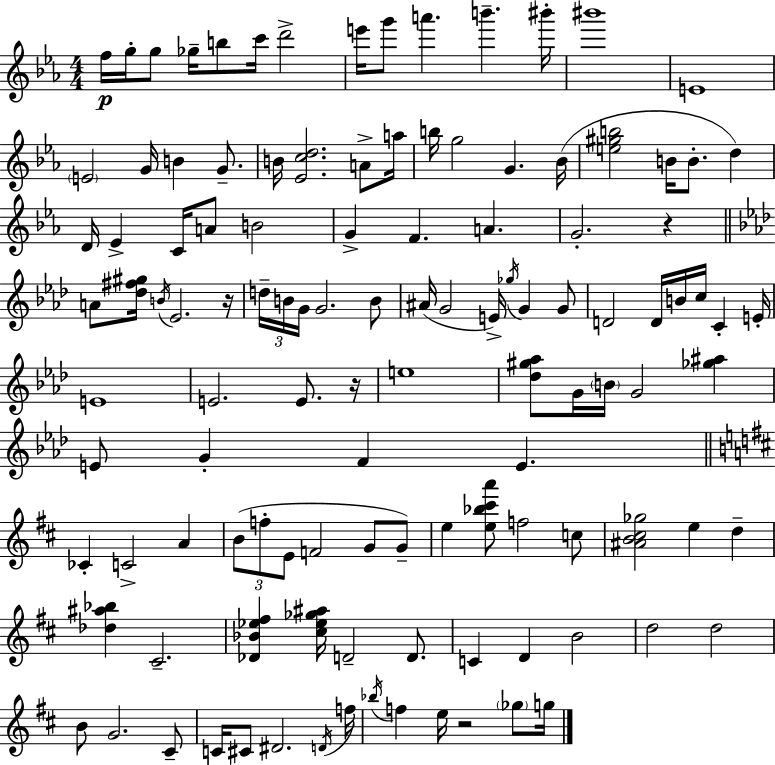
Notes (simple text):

F5/s G5/s G5/e Gb5/s B5/e C6/s D6/h E6/s G6/e A6/q. B6/q. B#6/s B#6/w E4/w E4/h G4/s B4/q G4/e. B4/s [Eb4,C5,D5]/h. A4/e A5/s B5/s G5/h G4/q. Bb4/s [E5,G#5,B5]/h B4/s B4/e. D5/q D4/s Eb4/q C4/s A4/e B4/h G4/q F4/q. A4/q. G4/h. R/q A4/e [Db5,F#5,G#5]/s {B4/s} Eb4/h. R/s 3(D5/s B4/s G4/s) G4/h. B4/e A#4/s G4/h E4/s {Gb5/s} G4/q G4/e D4/h D4/s B4/s C5/s C4/q E4/s E4/w E4/h. E4/e. R/s E5/w [Db5,G#5,Ab5]/e G4/s B4/s G4/h [Gb5,A#5]/q E4/e G4/q F4/q E4/q. Cb4/q C4/h A4/q 3(B4/e F5/e E4/e) F4/h G4/e G4/e E5/q [E5,Bb5,C#6,A6]/e F5/h C5/e [A#4,B4,C#5,Gb5]/h E5/q D5/q [Db5,A#5,Bb5]/q C#4/h. [Db4,Bb4,Eb5,F#5]/q [C#5,Eb5,Gb5,A#5]/s D4/h D4/e. C4/q D4/q B4/h D5/h D5/h B4/e G4/h. C#4/e C4/s C#4/e D#4/h. {D4/s} F5/s {Bb5/s} F5/q E5/s R/h Gb5/e G5/s